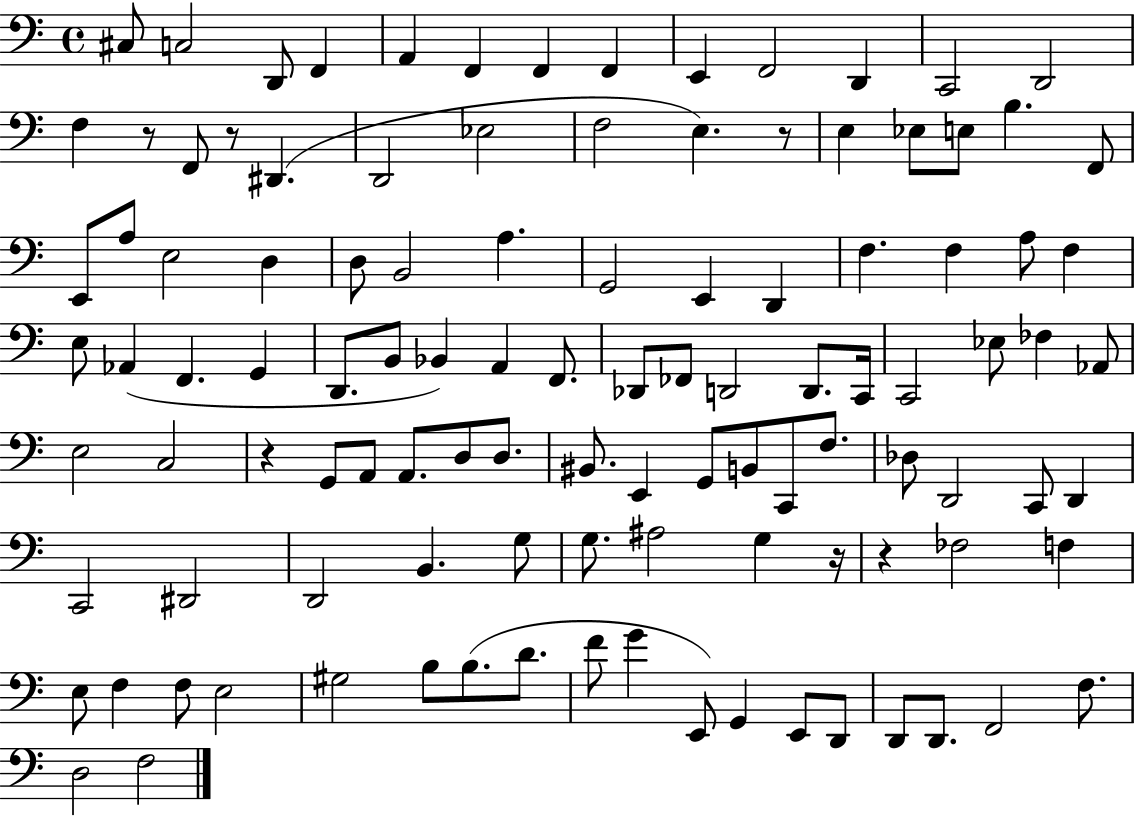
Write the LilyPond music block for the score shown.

{
  \clef bass
  \time 4/4
  \defaultTimeSignature
  \key c \major
  cis8 c2 d,8 f,4 | a,4 f,4 f,4 f,4 | e,4 f,2 d,4 | c,2 d,2 | \break f4 r8 f,8 r8 dis,4.( | d,2 ees2 | f2 e4.) r8 | e4 ees8 e8 b4. f,8 | \break e,8 a8 e2 d4 | d8 b,2 a4. | g,2 e,4 d,4 | f4. f4 a8 f4 | \break e8 aes,4( f,4. g,4 | d,8. b,8 bes,4) a,4 f,8. | des,8 fes,8 d,2 d,8. c,16 | c,2 ees8 fes4 aes,8 | \break e2 c2 | r4 g,8 a,8 a,8. d8 d8. | bis,8. e,4 g,8 b,8 c,8 f8. | des8 d,2 c,8 d,4 | \break c,2 dis,2 | d,2 b,4. g8 | g8. ais2 g4 r16 | r4 fes2 f4 | \break e8 f4 f8 e2 | gis2 b8 b8.( d'8. | f'8 g'4 e,8) g,4 e,8 d,8 | d,8 d,8. f,2 f8. | \break d2 f2 | \bar "|."
}